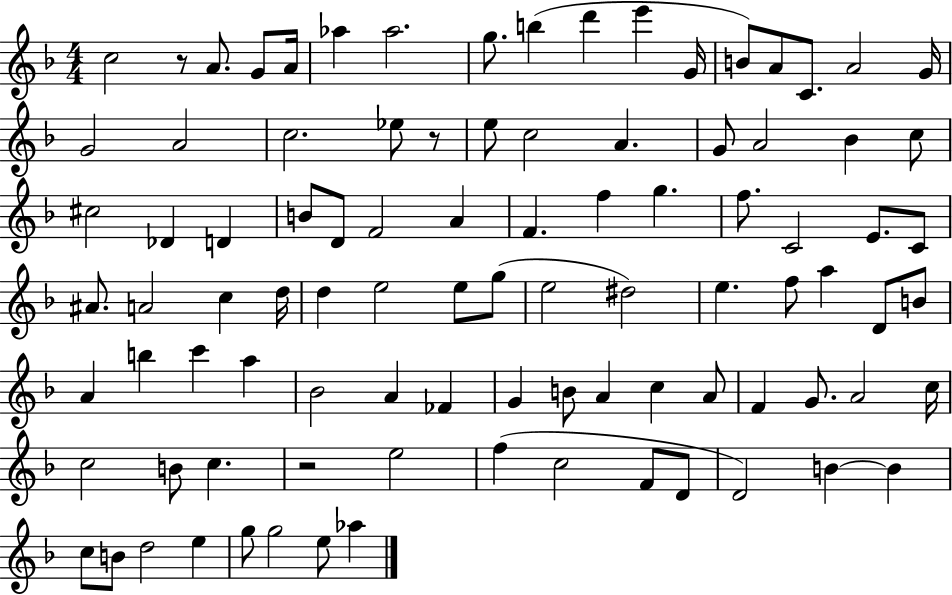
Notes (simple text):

C5/h R/e A4/e. G4/e A4/s Ab5/q Ab5/h. G5/e. B5/q D6/q E6/q G4/s B4/e A4/e C4/e. A4/h G4/s G4/h A4/h C5/h. Eb5/e R/e E5/e C5/h A4/q. G4/e A4/h Bb4/q C5/e C#5/h Db4/q D4/q B4/e D4/e F4/h A4/q F4/q. F5/q G5/q. F5/e. C4/h E4/e. C4/e A#4/e. A4/h C5/q D5/s D5/q E5/h E5/e G5/e E5/h D#5/h E5/q. F5/e A5/q D4/e B4/e A4/q B5/q C6/q A5/q Bb4/h A4/q Fb4/q G4/q B4/e A4/q C5/q A4/e F4/q G4/e. A4/h C5/s C5/h B4/e C5/q. R/h E5/h F5/q C5/h F4/e D4/e D4/h B4/q B4/q C5/e B4/e D5/h E5/q G5/e G5/h E5/e Ab5/q